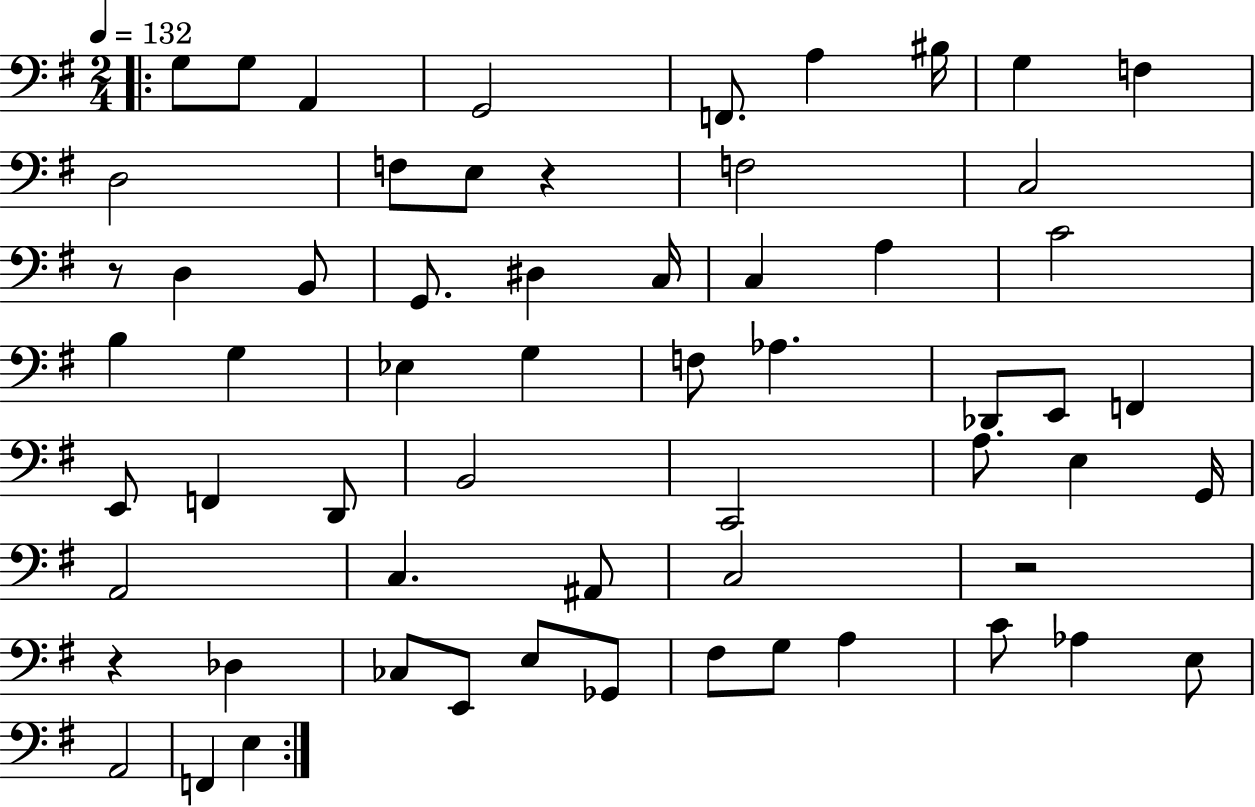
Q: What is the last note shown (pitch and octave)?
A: E3